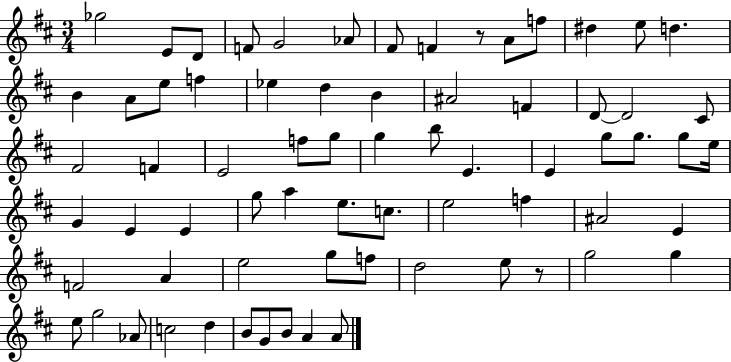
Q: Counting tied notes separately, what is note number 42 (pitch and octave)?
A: G5